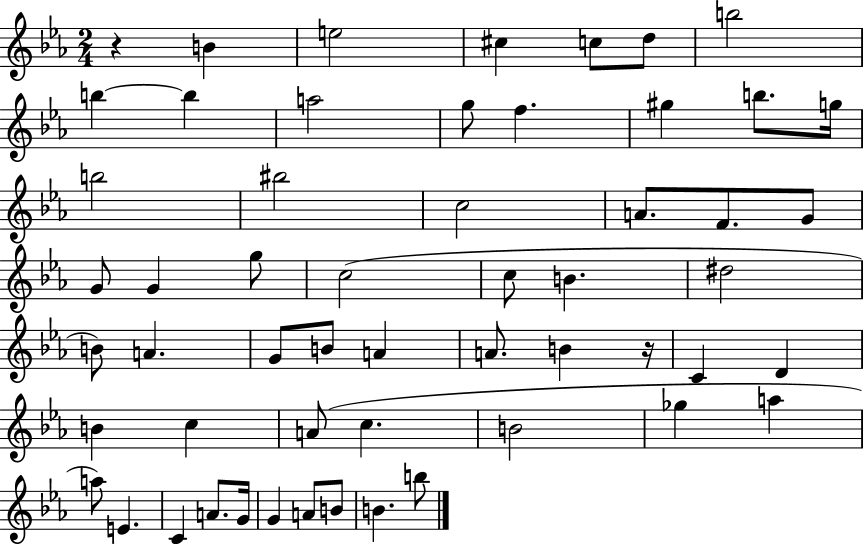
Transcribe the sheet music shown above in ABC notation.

X:1
T:
M:2/4
L:1/8
K:Eb
z2 =B2 | =e4 | ^c2 =c d | =b4 |
=b2- =b2 | =a4 | g f3 | ^g2 =b3/2 =g/2 |
=b4 | ^b4 | c4 | =A3/2 F3/2 G |
G G2 g | (c4 | c =B3 | ^d4 |
=B) =A3 | G =B =A2 | =A3/2 =B2 z/2 | C2 D2 |
=B2 c2 | (=A c3 | =B4 | _g2 =a2 |
=a) =E3 | C2 =A3/2 G/2 | G2 =A =B | =B3 =b |]